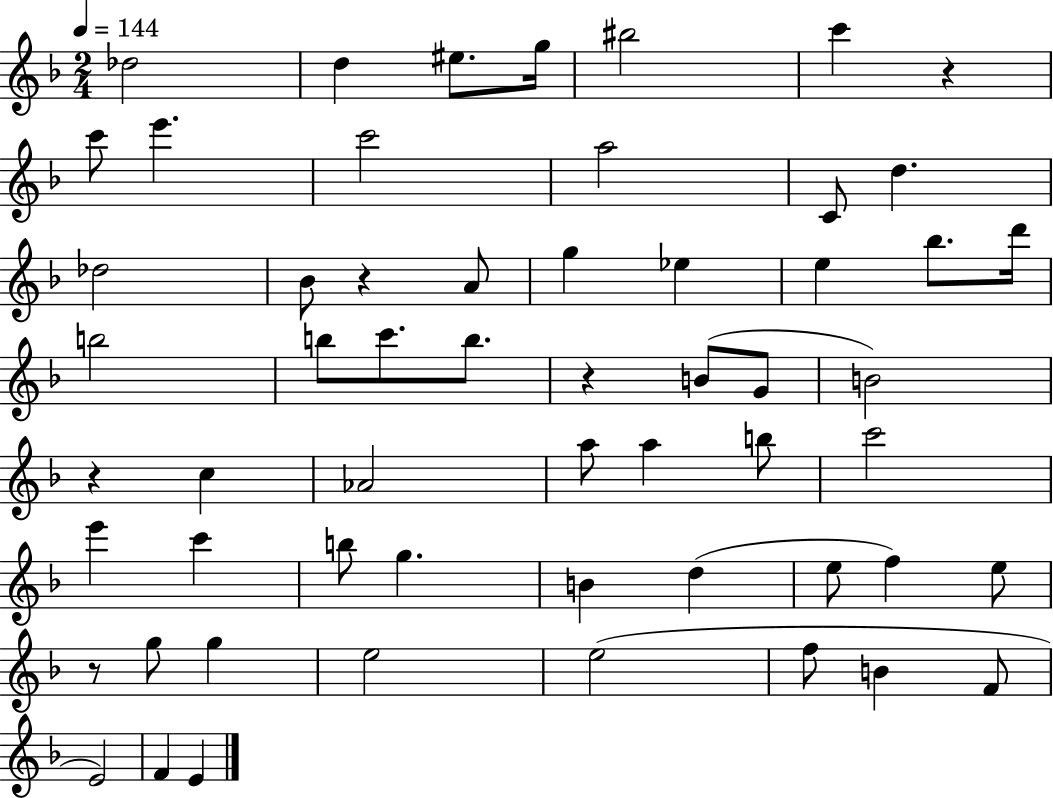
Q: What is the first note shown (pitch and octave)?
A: Db5